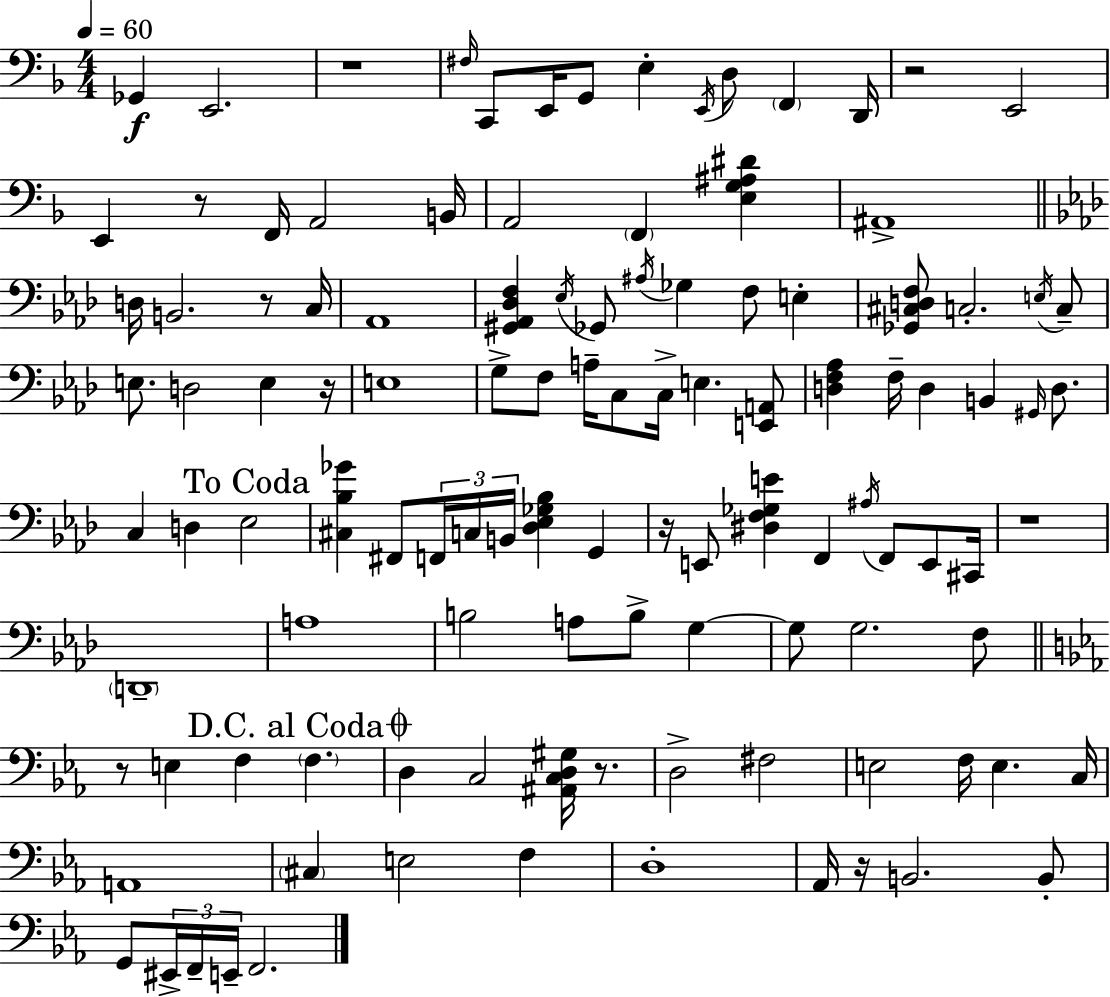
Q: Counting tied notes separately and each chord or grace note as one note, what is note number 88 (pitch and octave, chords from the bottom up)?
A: F3